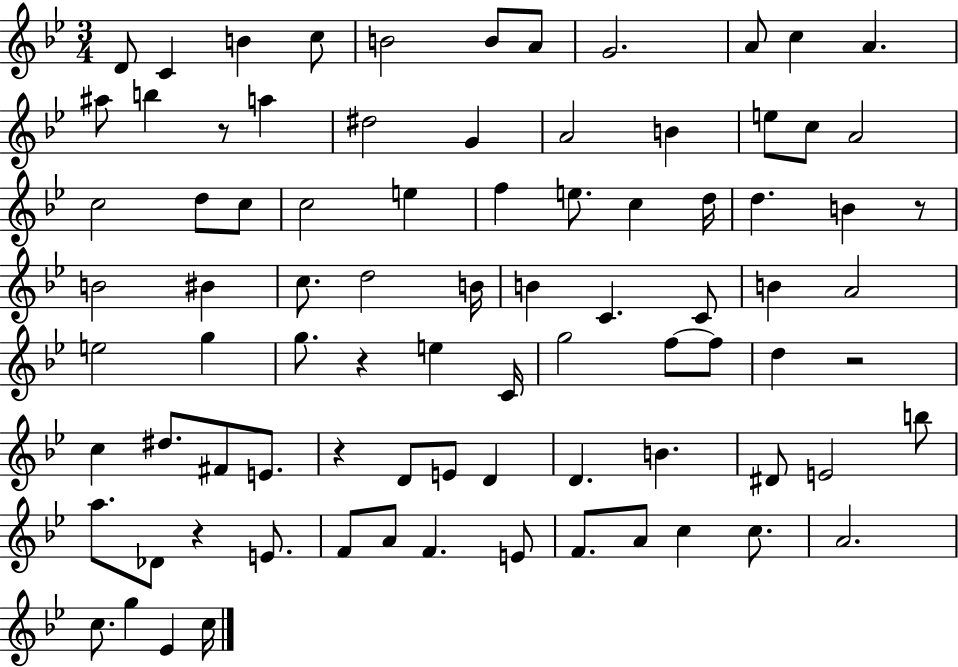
X:1
T:
M:3/4
L:1/8
K:Bb
D C2 =B2 c | =B4 =B A | G6 | A c2 A3 |
^a =b2 z =a2 | ^d4 G2 | A4 =B2 | =e c A4 |
c4 d c | c4 =e2 | f2 =e3/2 c2 d/2 | d3 =B2 z |
=B4 ^B2 | c3/2 d4 =B/2 | =B2 C3 C | =B2 A4 |
=e4 g2 | g3/2 z2 =e2 C/2 | g4 f- f | d2 z4 |
c2 ^d3/2 ^F =E3/2 | z2 D =E D2 | D3 =B3 | ^D =E4 =b |
a3/2 _D z2 =E3/2 | F A F3 =E | F3/2 A c2 c3/2 | A6 |
c3/2 g2 E2 c/2 |]